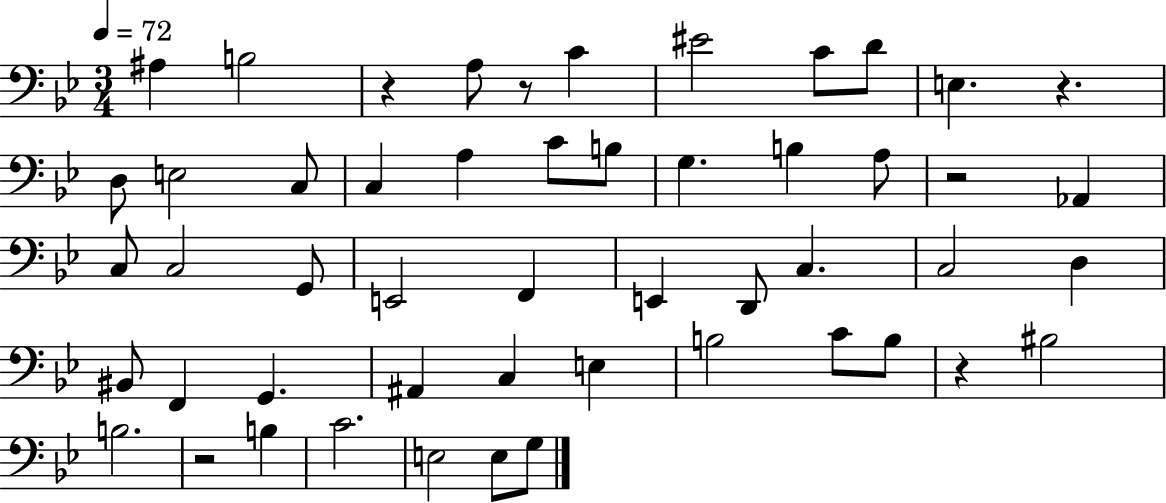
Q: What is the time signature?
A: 3/4